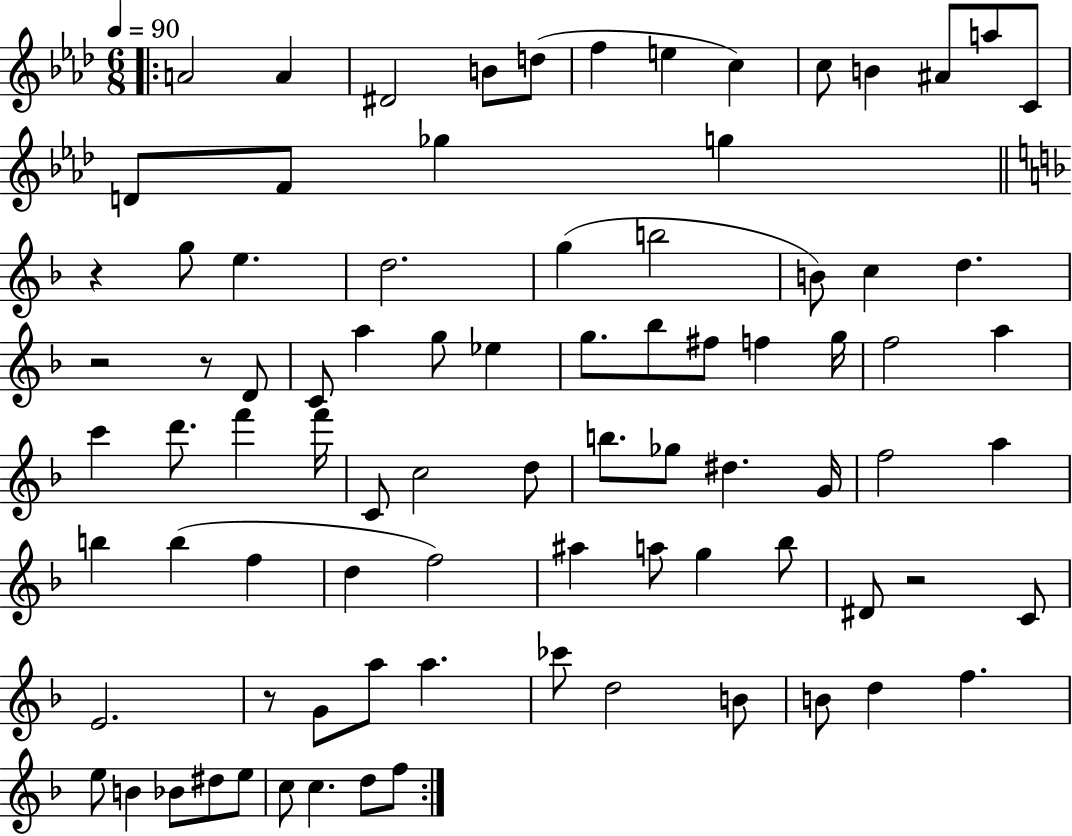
{
  \clef treble
  \numericTimeSignature
  \time 6/8
  \key aes \major
  \tempo 4 = 90
  \repeat volta 2 { \bar ".|:" a'2 a'4 | dis'2 b'8 d''8( | f''4 e''4 c''4) | c''8 b'4 ais'8 a''8 c'8 | \break d'8 f'8 ges''4 g''4 | \bar "||" \break \key d \minor r4 g''8 e''4. | d''2. | g''4( b''2 | b'8) c''4 d''4. | \break r2 r8 d'8 | c'8 a''4 g''8 ees''4 | g''8. bes''8 fis''8 f''4 g''16 | f''2 a''4 | \break c'''4 d'''8. f'''4 f'''16 | c'8 c''2 d''8 | b''8. ges''8 dis''4. g'16 | f''2 a''4 | \break b''4 b''4( f''4 | d''4 f''2) | ais''4 a''8 g''4 bes''8 | dis'8 r2 c'8 | \break e'2. | r8 g'8 a''8 a''4. | ces'''8 d''2 b'8 | b'8 d''4 f''4. | \break e''8 b'4 bes'8 dis''8 e''8 | c''8 c''4. d''8 f''8 | }
}